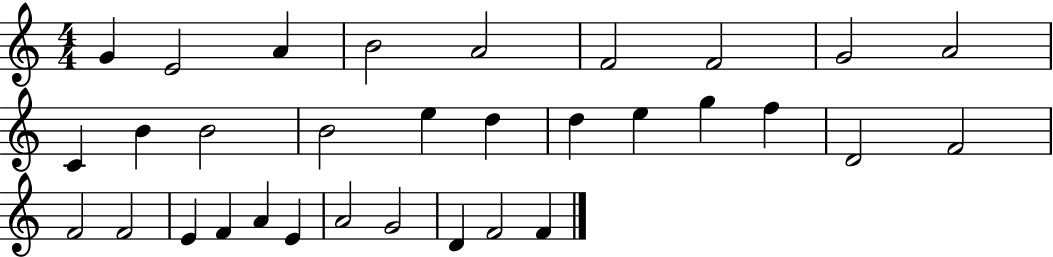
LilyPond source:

{
  \clef treble
  \numericTimeSignature
  \time 4/4
  \key c \major
  g'4 e'2 a'4 | b'2 a'2 | f'2 f'2 | g'2 a'2 | \break c'4 b'4 b'2 | b'2 e''4 d''4 | d''4 e''4 g''4 f''4 | d'2 f'2 | \break f'2 f'2 | e'4 f'4 a'4 e'4 | a'2 g'2 | d'4 f'2 f'4 | \break \bar "|."
}